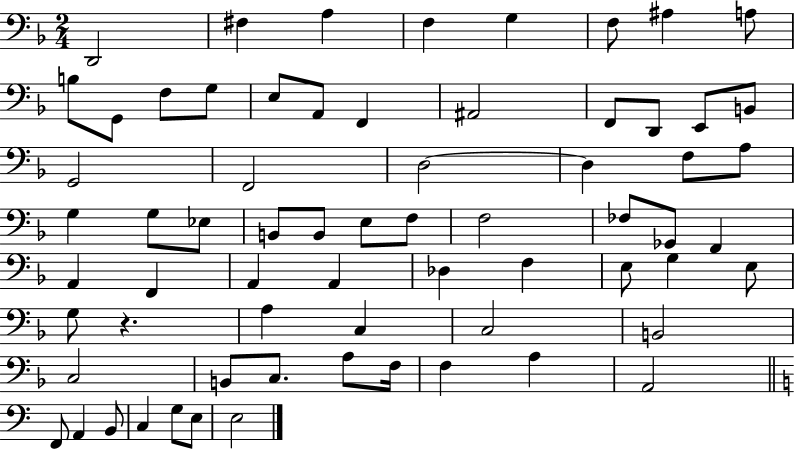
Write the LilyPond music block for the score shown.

{
  \clef bass
  \numericTimeSignature
  \time 2/4
  \key f \major
  d,2 | fis4 a4 | f4 g4 | f8 ais4 a8 | \break b8 g,8 f8 g8 | e8 a,8 f,4 | ais,2 | f,8 d,8 e,8 b,8 | \break g,2 | f,2 | d2~ | d4 f8 a8 | \break g4 g8 ees8 | b,8 b,8 e8 f8 | f2 | fes8 ges,8 f,4 | \break a,4 f,4 | a,4 a,4 | des4 f4 | e8 g4 e8 | \break g8 r4. | a4 c4 | c2 | b,2 | \break c2 | b,8 c8. a8 f16 | f4 a4 | a,2 | \break \bar "||" \break \key a \minor f,8 a,4 b,8 | c4 g8 e8 | e2 | \bar "|."
}